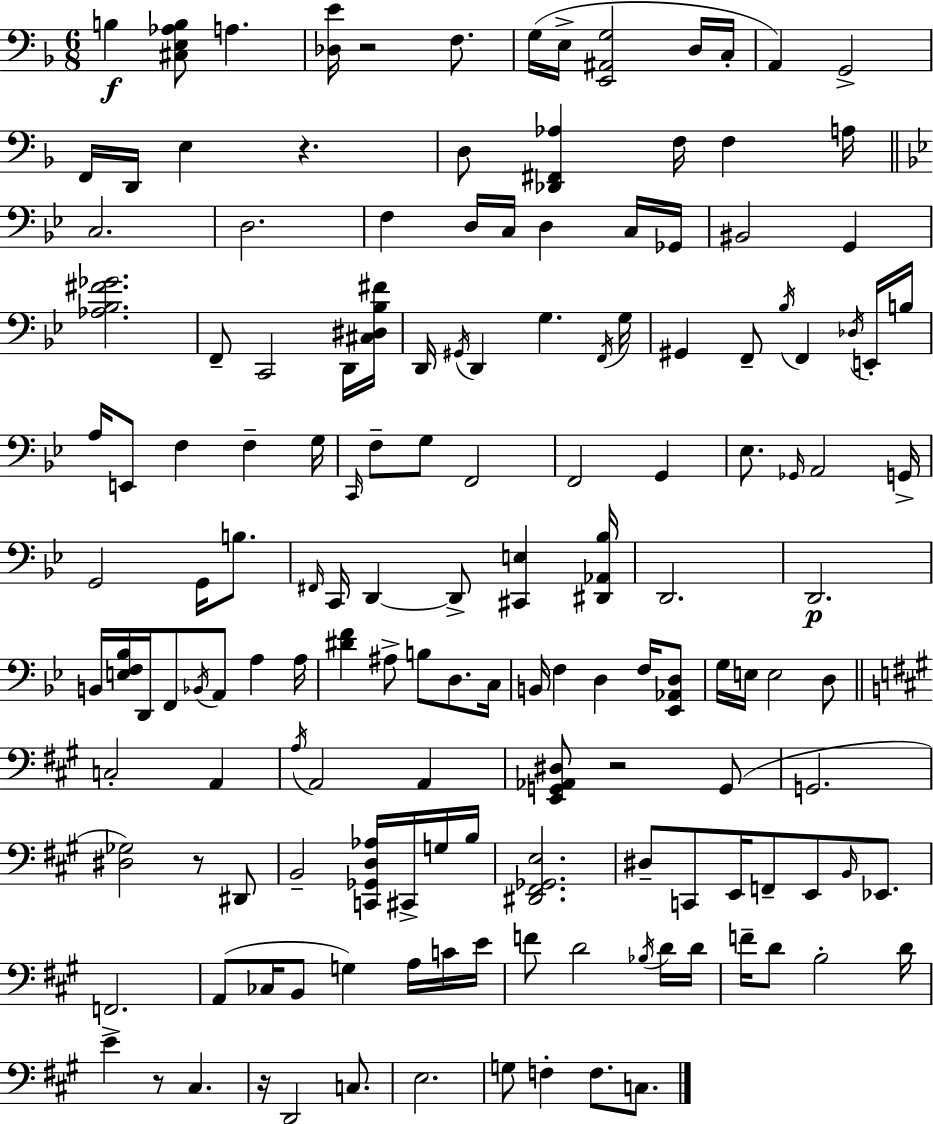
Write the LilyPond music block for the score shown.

{
  \clef bass
  \numericTimeSignature
  \time 6/8
  \key f \major
  b4\f <cis e aes b>8 a4. | <des e'>16 r2 f8. | g16( e16-> <e, ais, g>2 d16 c16-. | a,4) g,2-> | \break f,16 d,16 e4 r4. | d8 <des, fis, aes>4 f16 f4 a16 | \bar "||" \break \key g \minor c2. | d2. | f4 d16 c16 d4 c16 ges,16 | bis,2 g,4 | \break <aes bes fis' ges'>2. | f,8-- c,2 d,16 <cis dis bes fis'>16 | d,16 \acciaccatura { gis,16 } d,4 g4. \acciaccatura { f,16 } g16 | gis,4 f,8-- \acciaccatura { bes16 } f,4 \acciaccatura { des16 } e,16-. b16 | \break a16 e,8 f4 f4-- g16 | \grace { c,16 } f8-- g8 f,2 | f,2 g,4 | ees8. \grace { ges,16 } a,2 g,16-> | \break g,2 g,16 b8. | \grace { fis,16 } c,16 d,4~ d,8-> <cis, e>4 <dis, aes, bes>16 | d,2. | d,2.\p | \break b,16 <e f bes>16 d,16 f,8 \acciaccatura { bes,16 } a,8 a4 a16 | <dis' f'>4 ais8-> b8 d8. c16 | b,16 f4 d4 f16 <ees, aes, d>8 | g16 e16 e2 d8 | \break \bar "||" \break \key a \major c2-. a,4 | \acciaccatura { a16 } a,2 a,4 | <e, g, aes, dis>8 r2 g,8( | g,2. | \break <dis ges>2) r8 dis,8 | b,2-- <c, ges, d aes>16 cis,16-> g16 b16 | <dis, fis, ges, e>2. | dis8-- c,8 e,16 f,8-- e,8 \grace { b,16 } ees,8. | \break f,2.-> | a,8( ces16 b,8 g4) a16 c'16 e'16 | f'8 d'2 \acciaccatura { bes16 } d'16 d'16 | f'16-- d'8 b2-. d'16 | \break e'4 r8 cis4. | r16 d,2 c8. | e2. | g8 f4-. f8. c8. | \break \bar "|."
}